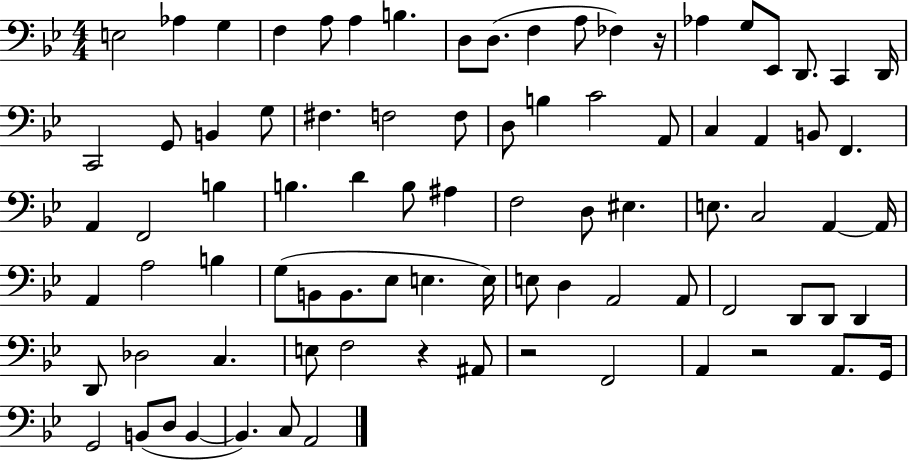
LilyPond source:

{
  \clef bass
  \numericTimeSignature
  \time 4/4
  \key bes \major
  e2 aes4 g4 | f4 a8 a4 b4. | d8 d8.( f4 a8 fes4) r16 | aes4 g8 ees,8 d,8. c,4 d,16 | \break c,2 g,8 b,4 g8 | fis4. f2 f8 | d8 b4 c'2 a,8 | c4 a,4 b,8 f,4. | \break a,4 f,2 b4 | b4. d'4 b8 ais4 | f2 d8 eis4. | e8. c2 a,4~ a,16 | \break a,4 a2 b4 | g8( b,8 b,8. ees8 e4. e16) | e8 d4 a,2 a,8 | f,2 d,8 d,8 d,4 | \break d,8 des2 c4. | e8 f2 r4 ais,8 | r2 f,2 | a,4 r2 a,8. g,16 | \break g,2 b,8( d8 b,4~ | b,4.) c8 a,2 | \bar "|."
}